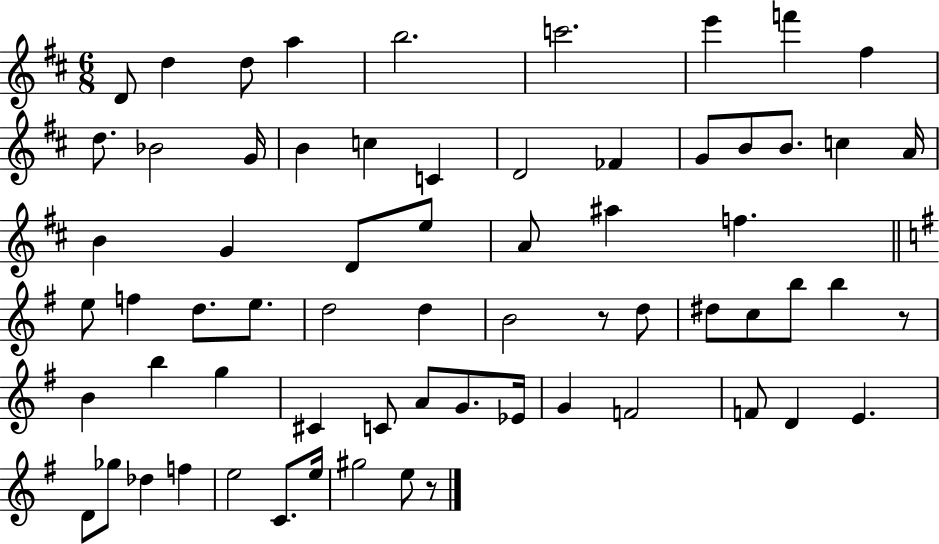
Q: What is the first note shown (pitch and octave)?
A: D4